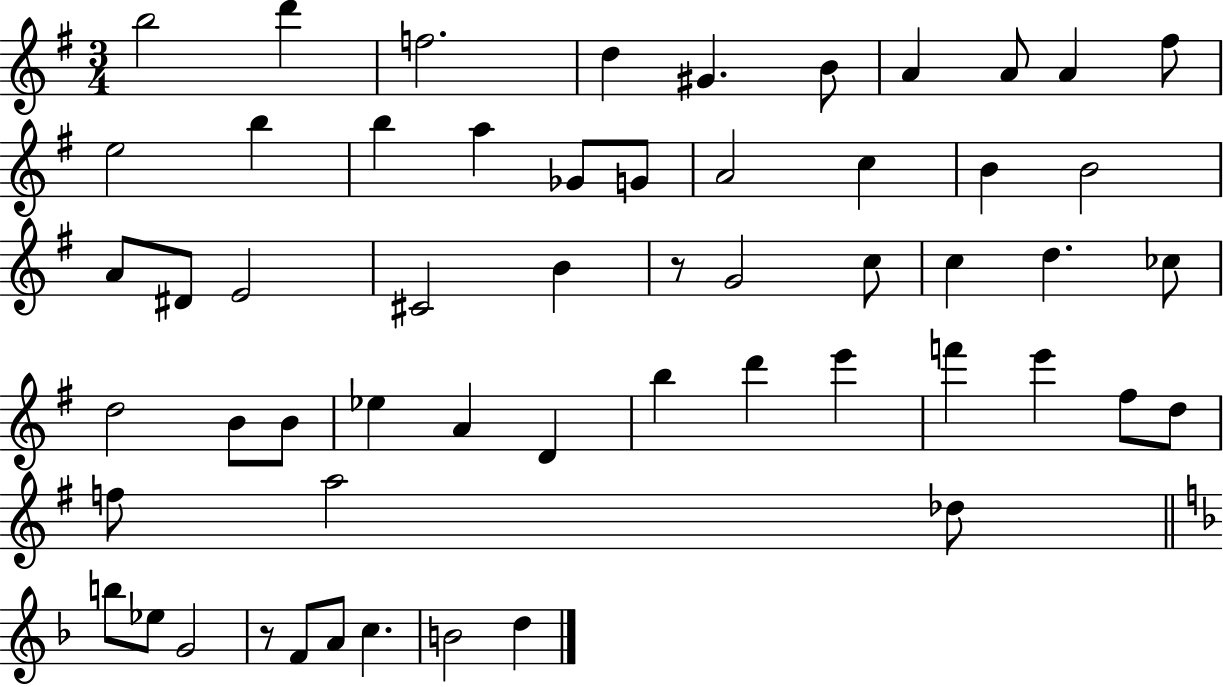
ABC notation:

X:1
T:
M:3/4
L:1/8
K:G
b4 d'2 | =f6 | d2 ^G3 B | A2 A A2 f |
e4 b2 | b2 a2 _G =G | A4 c2 | B2 B4 |
A ^D E4 | ^C4 B2 | z G4 c | c2 d3 _c |
d4 B B | _e2 A2 D2 | b2 d'2 e'2 | =f'2 e'2 ^f d |
=f a4 _d ||
K:Dm
=b _e G4 | z F A c3 | =B4 d2 |]